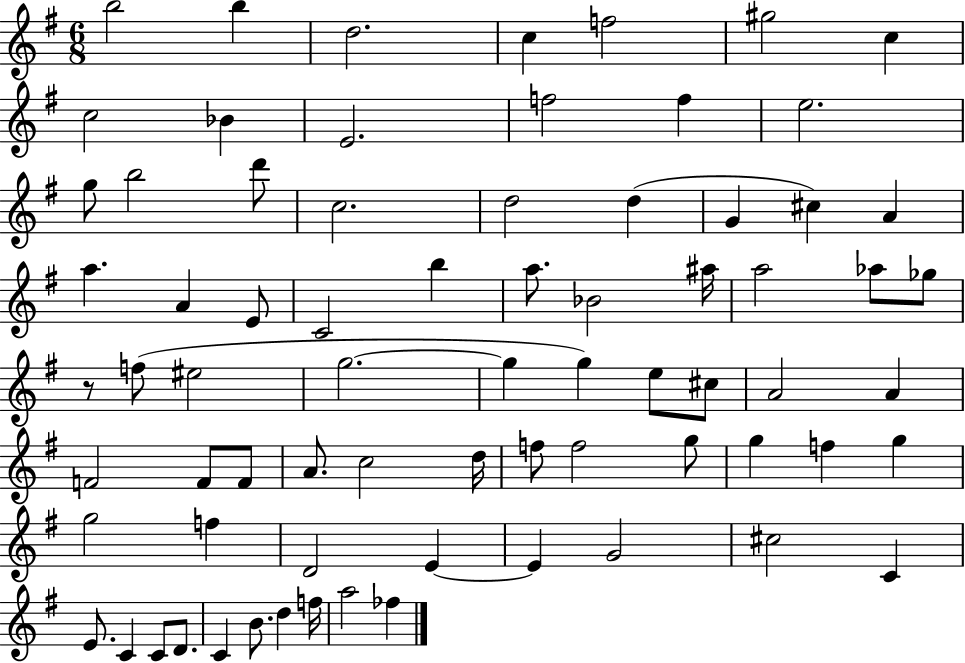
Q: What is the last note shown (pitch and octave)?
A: Fb5